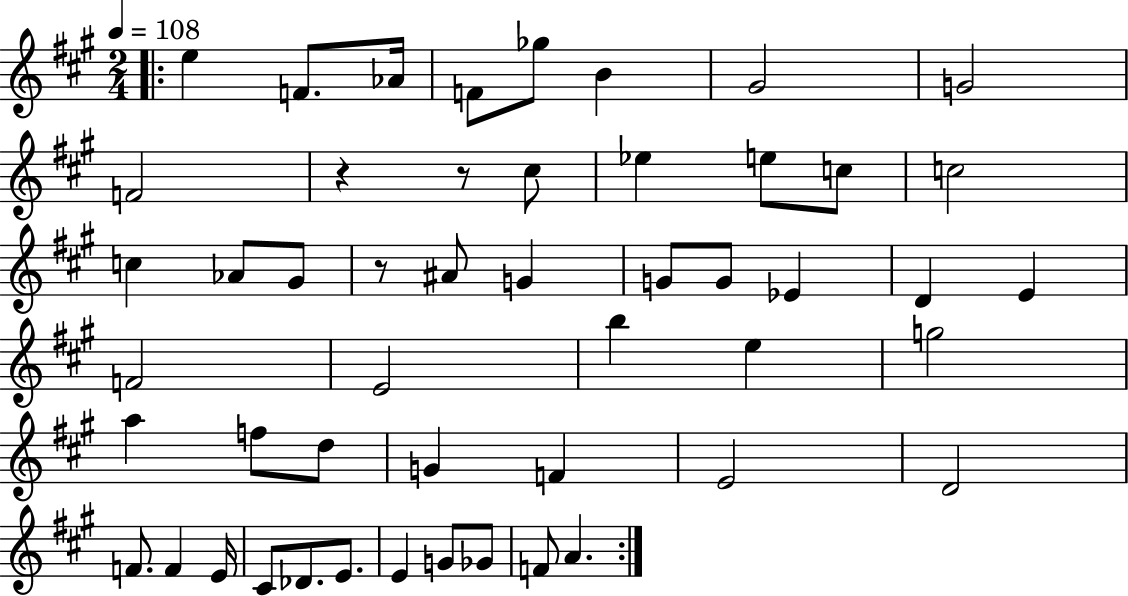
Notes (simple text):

E5/q F4/e. Ab4/s F4/e Gb5/e B4/q G#4/h G4/h F4/h R/q R/e C#5/e Eb5/q E5/e C5/e C5/h C5/q Ab4/e G#4/e R/e A#4/e G4/q G4/e G4/e Eb4/q D4/q E4/q F4/h E4/h B5/q E5/q G5/h A5/q F5/e D5/e G4/q F4/q E4/h D4/h F4/e. F4/q E4/s C#4/e Db4/e. E4/e. E4/q G4/e Gb4/e F4/e A4/q.